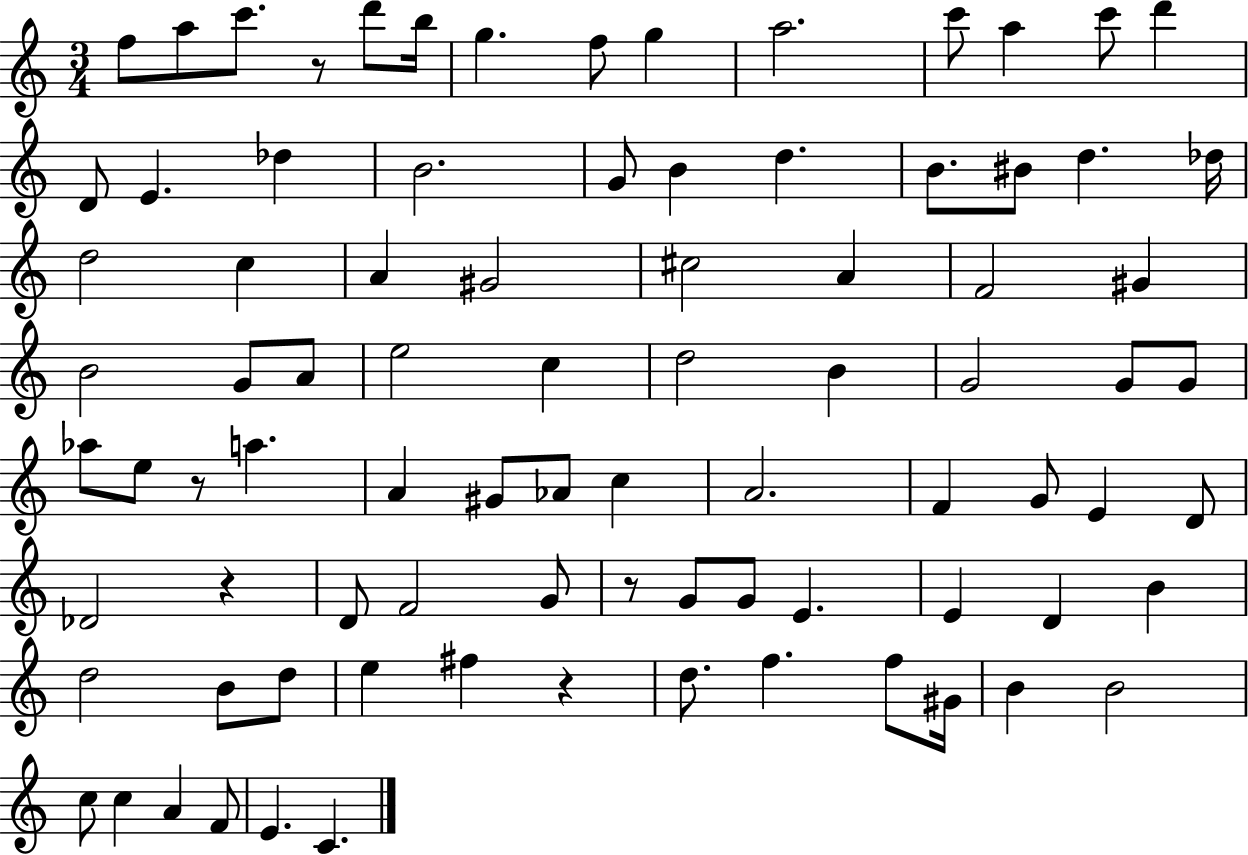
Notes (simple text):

F5/e A5/e C6/e. R/e D6/e B5/s G5/q. F5/e G5/q A5/h. C6/e A5/q C6/e D6/q D4/e E4/q. Db5/q B4/h. G4/e B4/q D5/q. B4/e. B#4/e D5/q. Db5/s D5/h C5/q A4/q G#4/h C#5/h A4/q F4/h G#4/q B4/h G4/e A4/e E5/h C5/q D5/h B4/q G4/h G4/e G4/e Ab5/e E5/e R/e A5/q. A4/q G#4/e Ab4/e C5/q A4/h. F4/q G4/e E4/q D4/e Db4/h R/q D4/e F4/h G4/e R/e G4/e G4/e E4/q. E4/q D4/q B4/q D5/h B4/e D5/e E5/q F#5/q R/q D5/e. F5/q. F5/e G#4/s B4/q B4/h C5/e C5/q A4/q F4/e E4/q. C4/q.